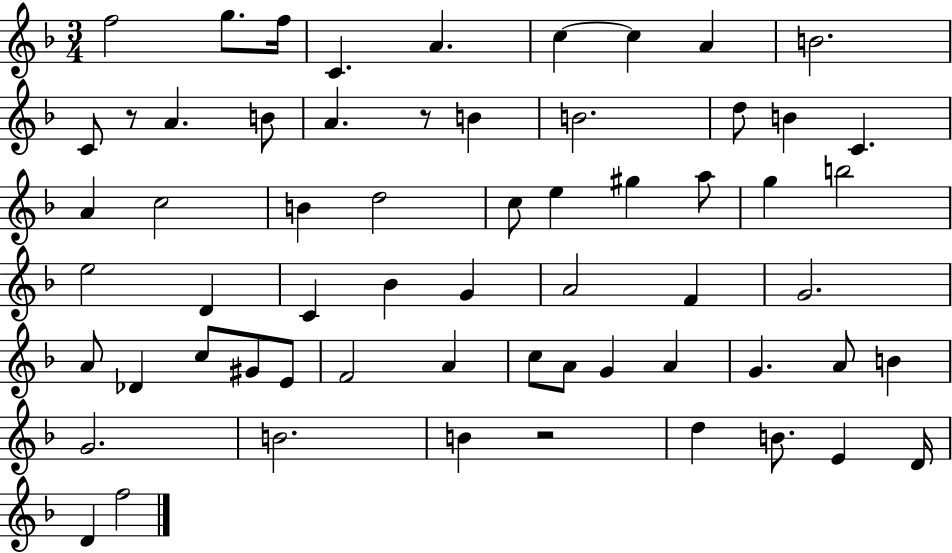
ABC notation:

X:1
T:
M:3/4
L:1/8
K:F
f4 g3/2 f/2 | C3 A3 | c2- c2 A2 | =B6 |
C z A3 =B | A3 z =B2 | =B6 | d =B2 C3 |
A2 c4 | =B2 d4 | c e2 ^g2 a | g2 =b4 |
e4 D2 | C2 B2 G2 | A4 F2 | G6 |
A _D2 c ^G E | F4 A2 | c A G2 A2 | G3 A =B2 |
G6 | =B6 | =B2 z4 | d2 =B3/2 E2 D/2 |
D2 f4 |]